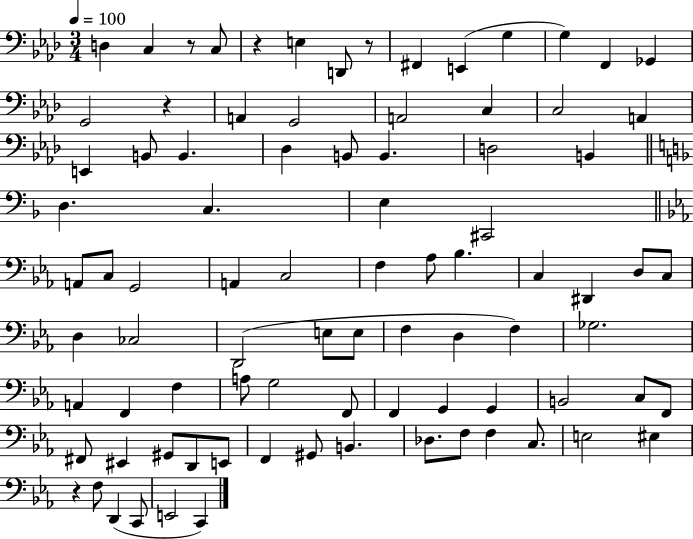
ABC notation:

X:1
T:
M:3/4
L:1/8
Q:1/4=100
K:Ab clef=bass
=D,2 C,2 z C, | z2 =E,2 =D,, z | ^F,,2 (=E,,2 G,2 | G,2) F,,2 _G,,2 |
G,,4 z2 | =A,,2 G,,4 | =A,,4 C,2 | C,4 =A,,2 |
=E,,2 =B,, =B,,3 | D,2 =B,, =B,,3 | =D,4 =B,,2 ||
K:F clef=bass
D,3 C,3 | E,2 ^C,,4 ||
K:Eb clef=bass
=A,, C, G,,4 | =A,,2 C,4 | F,2 A, B,3 | C,2 ^D,,2 =D, C, |
D,2 _C,4 | (D,,4 =E, =E, | F,2 D,2 F,2) | _G,6 |
=A,,2 F,,2 F,2 | =A, G,4 F,, | F,,2 G,,2 G,,2 | =B,,4 C, F,, |
^F,, ^E,,2 ^G,, D,, =E,, | F,,2 ^G,, =B,,3 | _D,3/2 F, F,2 C,3/2 | =E,4 ^E,2 |
z2 F, (D,,2 C,, | =E,,4 C,,2) |]